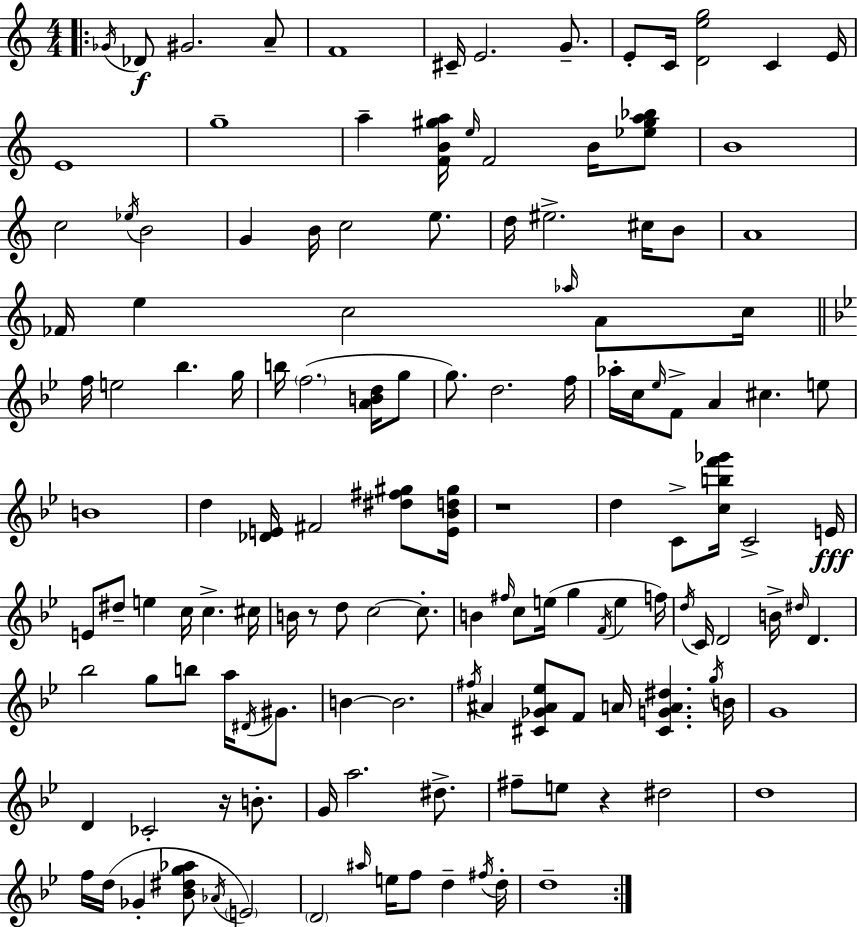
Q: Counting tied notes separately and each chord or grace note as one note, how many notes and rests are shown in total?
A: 138